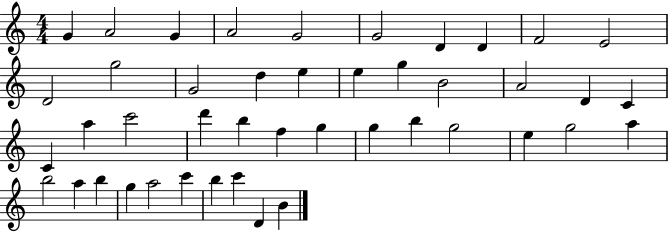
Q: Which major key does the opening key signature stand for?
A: C major